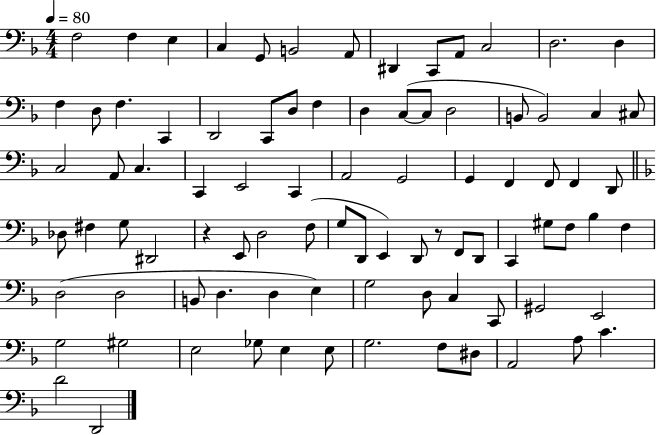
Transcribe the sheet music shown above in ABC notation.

X:1
T:
M:4/4
L:1/8
Q:1/4=80
K:F clef=bass
F,4 F,2 E,2 | C,2 G,, =B,,4 A,, | ^D,,2 C,, A,, C,4 | D,6 D,2 |
F,2 D, F,3 C,,2 | D,,4 C,, D, F,2 | D,2 (C,- C, D,4 | =B,, =B,,4) C,2 ^C, |
C,4 A,, C,3 | C,,2 E,,4 C,,2 | A,,4 G,,4 | G,,2 F,,2 F,, F,,2 D,, ||
K:Dm clef=bass
_D, ^F,2 G, ^D,,4 | z2 E,, D,4 (F, | G, D,, E,,2) D,, z F,, D,, | C,,2 ^G, F, B,2 F,2 |
(D,4 D,4 | =B,, D,3 D,2 E,2) | G,4 D, C,2 C,, | ^G,,4 E,,4 |
G,4 ^G,4 | E,4 _G, E,2 E, | G,6 F, ^D, | A,,4 A, C3 |
D4 D,,4 |]